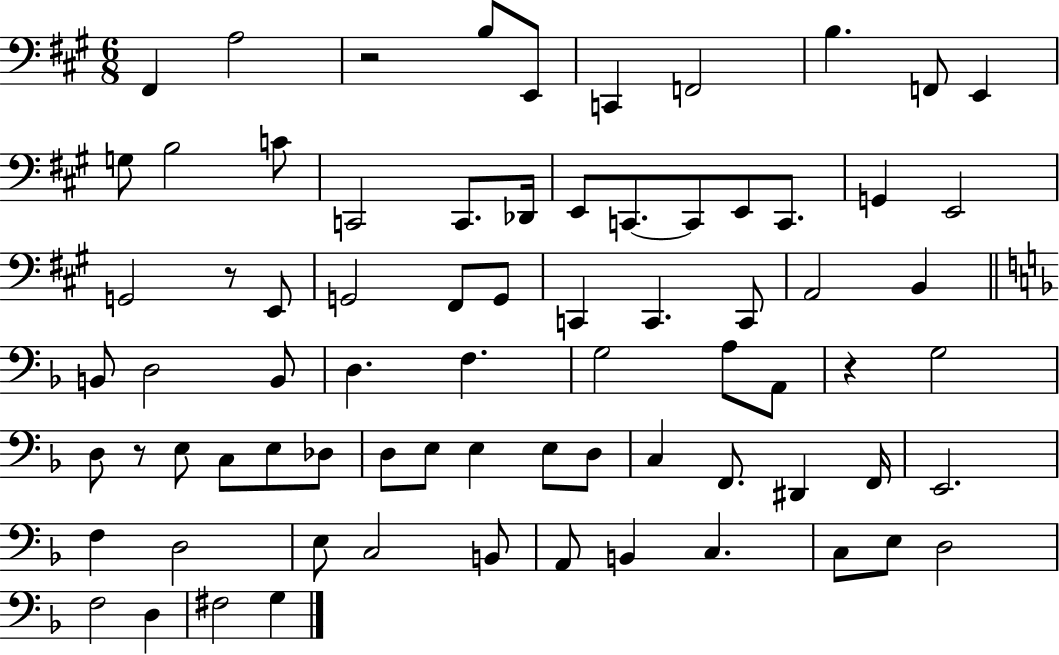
F#2/q A3/h R/h B3/e E2/e C2/q F2/h B3/q. F2/e E2/q G3/e B3/h C4/e C2/h C2/e. Db2/s E2/e C2/e. C2/e E2/e C2/e. G2/q E2/h G2/h R/e E2/e G2/h F#2/e G2/e C2/q C2/q. C2/e A2/h B2/q B2/e D3/h B2/e D3/q. F3/q. G3/h A3/e A2/e R/q G3/h D3/e R/e E3/e C3/e E3/e Db3/e D3/e E3/e E3/q E3/e D3/e C3/q F2/e. D#2/q F2/s E2/h. F3/q D3/h E3/e C3/h B2/e A2/e B2/q C3/q. C3/e E3/e D3/h F3/h D3/q F#3/h G3/q